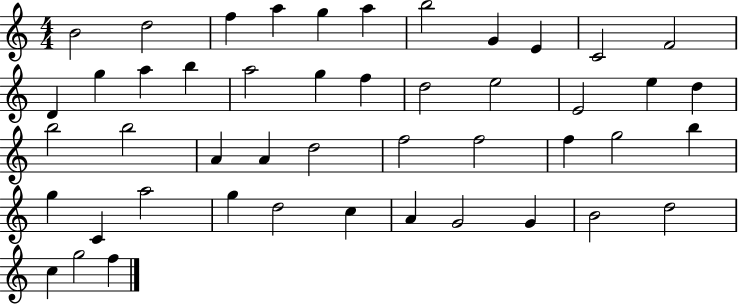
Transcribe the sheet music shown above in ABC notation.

X:1
T:
M:4/4
L:1/8
K:C
B4 d4 | f2 a2 g2 a2 | b4 G2 E2 | C4 F4 |
D2 g2 a2 b2 | a4 g2 f2 | d4 e4 | E4 e2 d2 |
b4 b4 | A2 A2 d4 | f4 f4 | f2 g4 b2 |
g2 C2 a4 | g2 d4 c2 | A2 G4 G2 | B4 d4 |
c2 g4 f2 |]